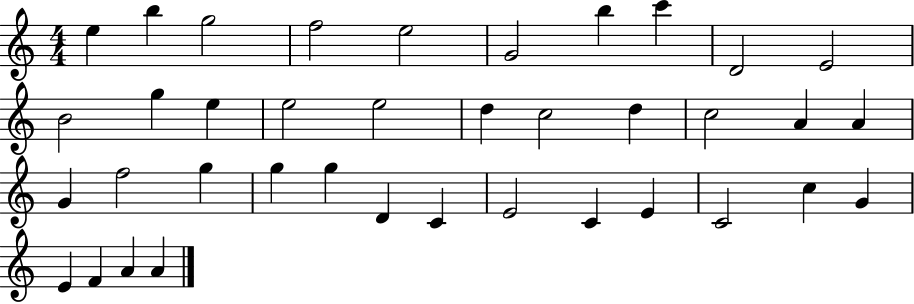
E5/q B5/q G5/h F5/h E5/h G4/h B5/q C6/q D4/h E4/h B4/h G5/q E5/q E5/h E5/h D5/q C5/h D5/q C5/h A4/q A4/q G4/q F5/h G5/q G5/q G5/q D4/q C4/q E4/h C4/q E4/q C4/h C5/q G4/q E4/q F4/q A4/q A4/q